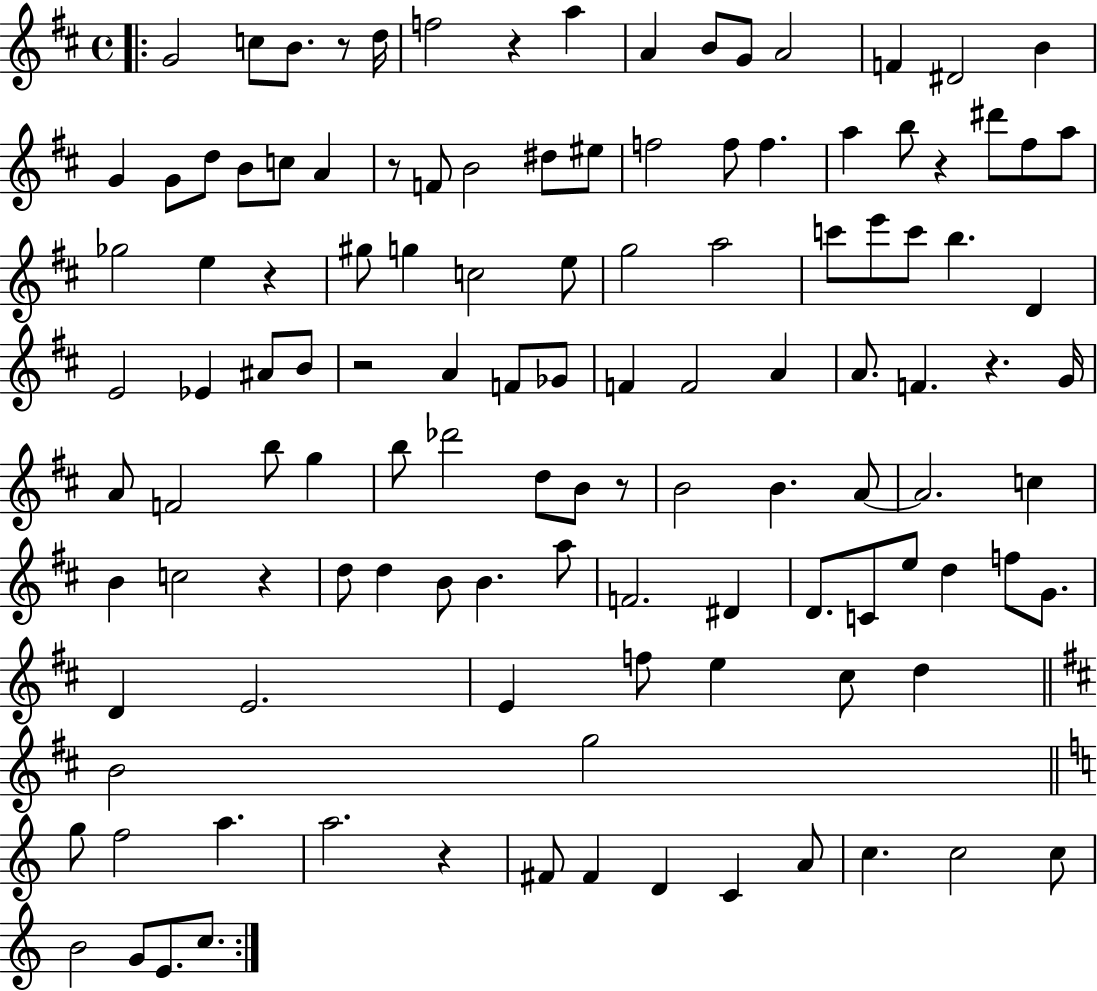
G4/h C5/e B4/e. R/e D5/s F5/h R/q A5/q A4/q B4/e G4/e A4/h F4/q D#4/h B4/q G4/q G4/e D5/e B4/e C5/e A4/q R/e F4/e B4/h D#5/e E#5/e F5/h F5/e F5/q. A5/q B5/e R/q D#6/e F#5/e A5/e Gb5/h E5/q R/q G#5/e G5/q C5/h E5/e G5/h A5/h C6/e E6/e C6/e B5/q. D4/q E4/h Eb4/q A#4/e B4/e R/h A4/q F4/e Gb4/e F4/q F4/h A4/q A4/e. F4/q. R/q. G4/s A4/e F4/h B5/e G5/q B5/e Db6/h D5/e B4/e R/e B4/h B4/q. A4/e A4/h. C5/q B4/q C5/h R/q D5/e D5/q B4/e B4/q. A5/e F4/h. D#4/q D4/e. C4/e E5/e D5/q F5/e G4/e. D4/q E4/h. E4/q F5/e E5/q C#5/e D5/q B4/h G5/h G5/e F5/h A5/q. A5/h. R/q F#4/e F#4/q D4/q C4/q A4/e C5/q. C5/h C5/e B4/h G4/e E4/e. C5/e.